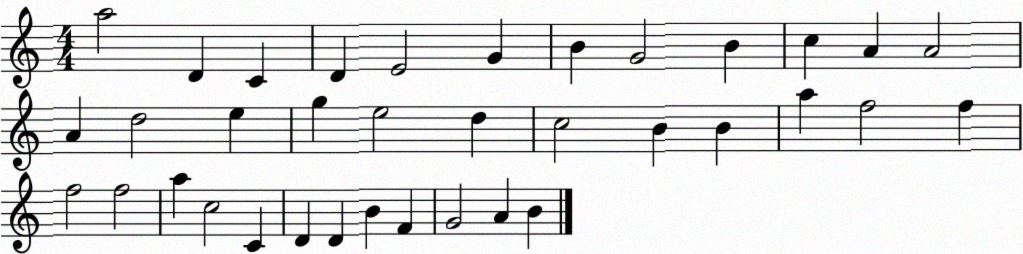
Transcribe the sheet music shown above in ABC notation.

X:1
T:
M:4/4
L:1/8
K:C
a4 D2 C2 | D2 E4 G2 | B2 G4 B2 | c2 A2 A4 |
A2 d4 e2 | g2 e4 d2 | c4 B2 B2 | a2 f4 f2 |
f4 f4 | a2 c4 C2 | D2 D2 B2 F2 | G4 A2 B2 |]